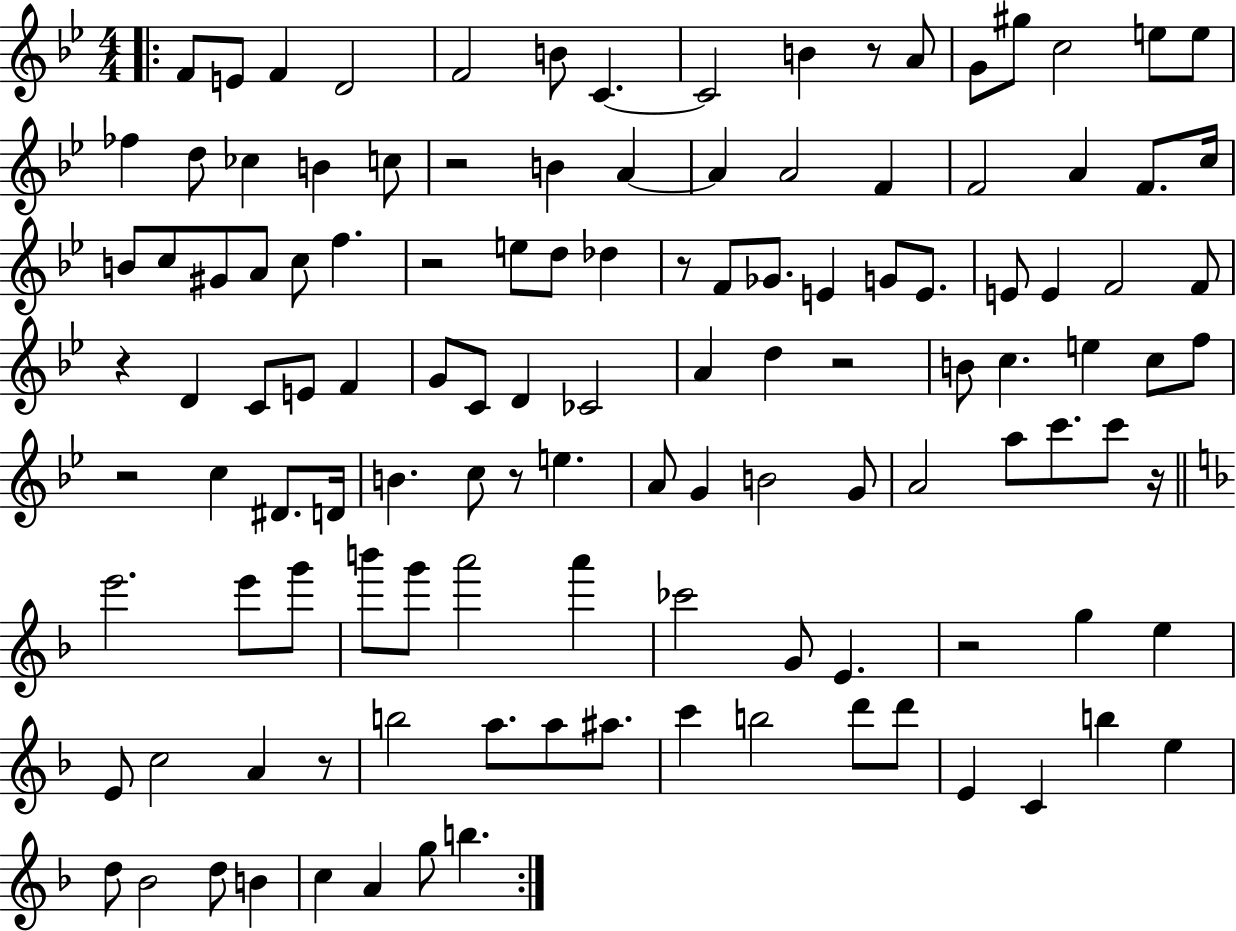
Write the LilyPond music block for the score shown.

{
  \clef treble
  \numericTimeSignature
  \time 4/4
  \key bes \major
  \repeat volta 2 { \bar ".|:" f'8 e'8 f'4 d'2 | f'2 b'8 c'4.~ | c'2 b'4 r8 a'8 | g'8 gis''8 c''2 e''8 e''8 | \break fes''4 d''8 ces''4 b'4 c''8 | r2 b'4 a'4~ | a'4 a'2 f'4 | f'2 a'4 f'8. c''16 | \break b'8 c''8 gis'8 a'8 c''8 f''4. | r2 e''8 d''8 des''4 | r8 f'8 ges'8. e'4 g'8 e'8. | e'8 e'4 f'2 f'8 | \break r4 d'4 c'8 e'8 f'4 | g'8 c'8 d'4 ces'2 | a'4 d''4 r2 | b'8 c''4. e''4 c''8 f''8 | \break r2 c''4 dis'8. d'16 | b'4. c''8 r8 e''4. | a'8 g'4 b'2 g'8 | a'2 a''8 c'''8. c'''8 r16 | \break \bar "||" \break \key f \major e'''2. e'''8 g'''8 | b'''8 g'''8 a'''2 a'''4 | ces'''2 g'8 e'4. | r2 g''4 e''4 | \break e'8 c''2 a'4 r8 | b''2 a''8. a''8 ais''8. | c'''4 b''2 d'''8 d'''8 | e'4 c'4 b''4 e''4 | \break d''8 bes'2 d''8 b'4 | c''4 a'4 g''8 b''4. | }
}